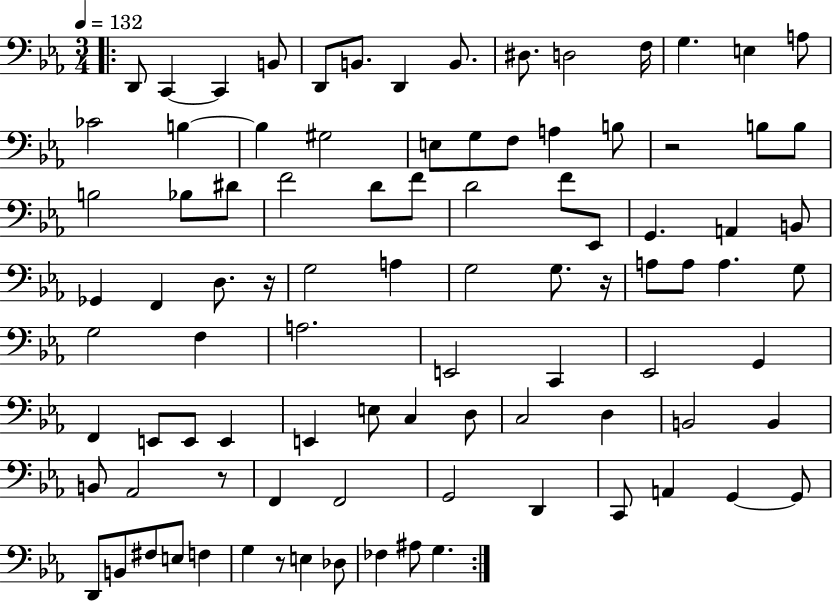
{
  \clef bass
  \numericTimeSignature
  \time 3/4
  \key ees \major
  \tempo 4 = 132
  \repeat volta 2 { \bar ".|:" d,8 c,4~ c,4 b,8 | d,8 b,8. d,4 b,8. | dis8. d2 f16 | g4. e4 a8 | \break ces'2 b4~ | b4 gis2 | e8 g8 f8 a4 b8 | r2 b8 b8 | \break b2 bes8 dis'8 | f'2 d'8 f'8 | d'2 f'8 ees,8 | g,4. a,4 b,8 | \break ges,4 f,4 d8. r16 | g2 a4 | g2 g8. r16 | a8 a8 a4. g8 | \break g2 f4 | a2. | e,2 c,4 | ees,2 g,4 | \break f,4 e,8 e,8 e,4 | e,4 e8 c4 d8 | c2 d4 | b,2 b,4 | \break b,8 aes,2 r8 | f,4 f,2 | g,2 d,4 | c,8 a,4 g,4~ g,8 | \break d,8 b,8 fis8 e8 f4 | g4 r8 e4 des8 | fes4 ais8 g4. | }
}